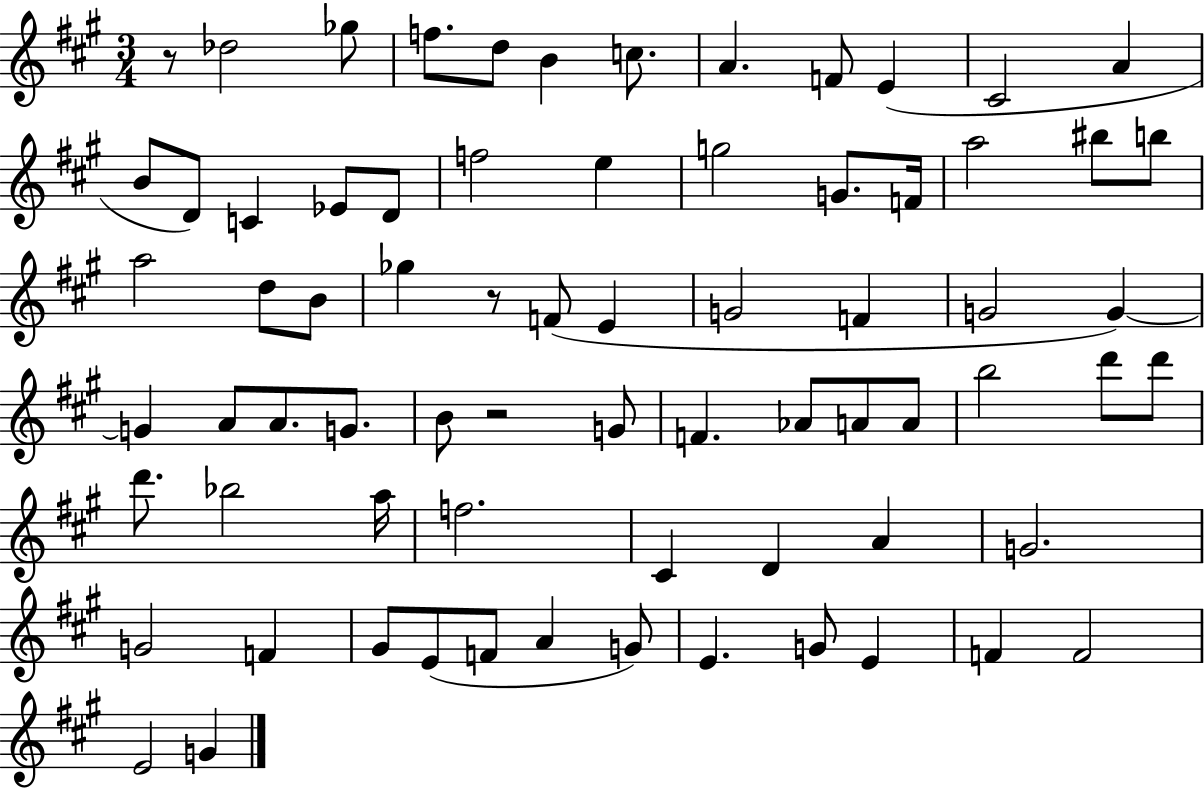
R/e Db5/h Gb5/e F5/e. D5/e B4/q C5/e. A4/q. F4/e E4/q C#4/h A4/q B4/e D4/e C4/q Eb4/e D4/e F5/h E5/q G5/h G4/e. F4/s A5/h B#5/e B5/e A5/h D5/e B4/e Gb5/q R/e F4/e E4/q G4/h F4/q G4/h G4/q G4/q A4/e A4/e. G4/e. B4/e R/h G4/e F4/q. Ab4/e A4/e A4/e B5/h D6/e D6/e D6/e. Bb5/h A5/s F5/h. C#4/q D4/q A4/q G4/h. G4/h F4/q G#4/e E4/e F4/e A4/q G4/e E4/q. G4/e E4/q F4/q F4/h E4/h G4/q